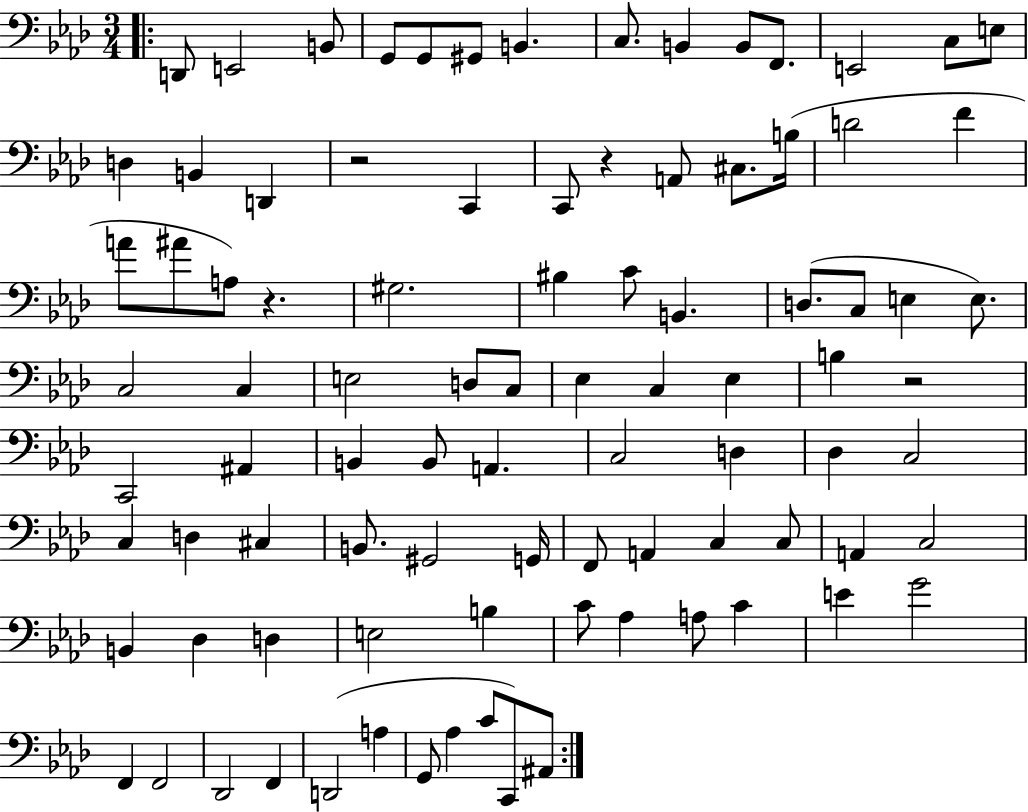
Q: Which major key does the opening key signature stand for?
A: Ab major